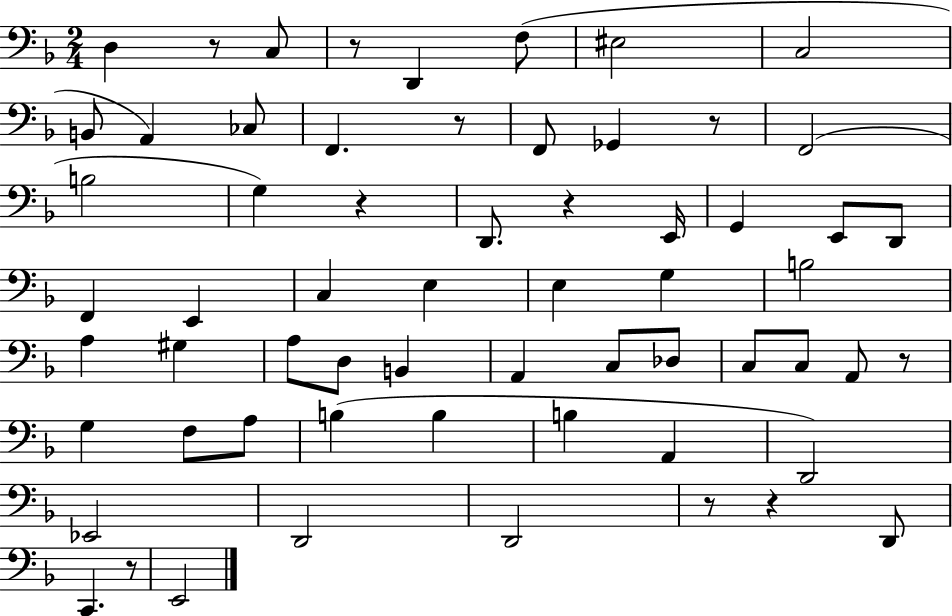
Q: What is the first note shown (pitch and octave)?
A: D3